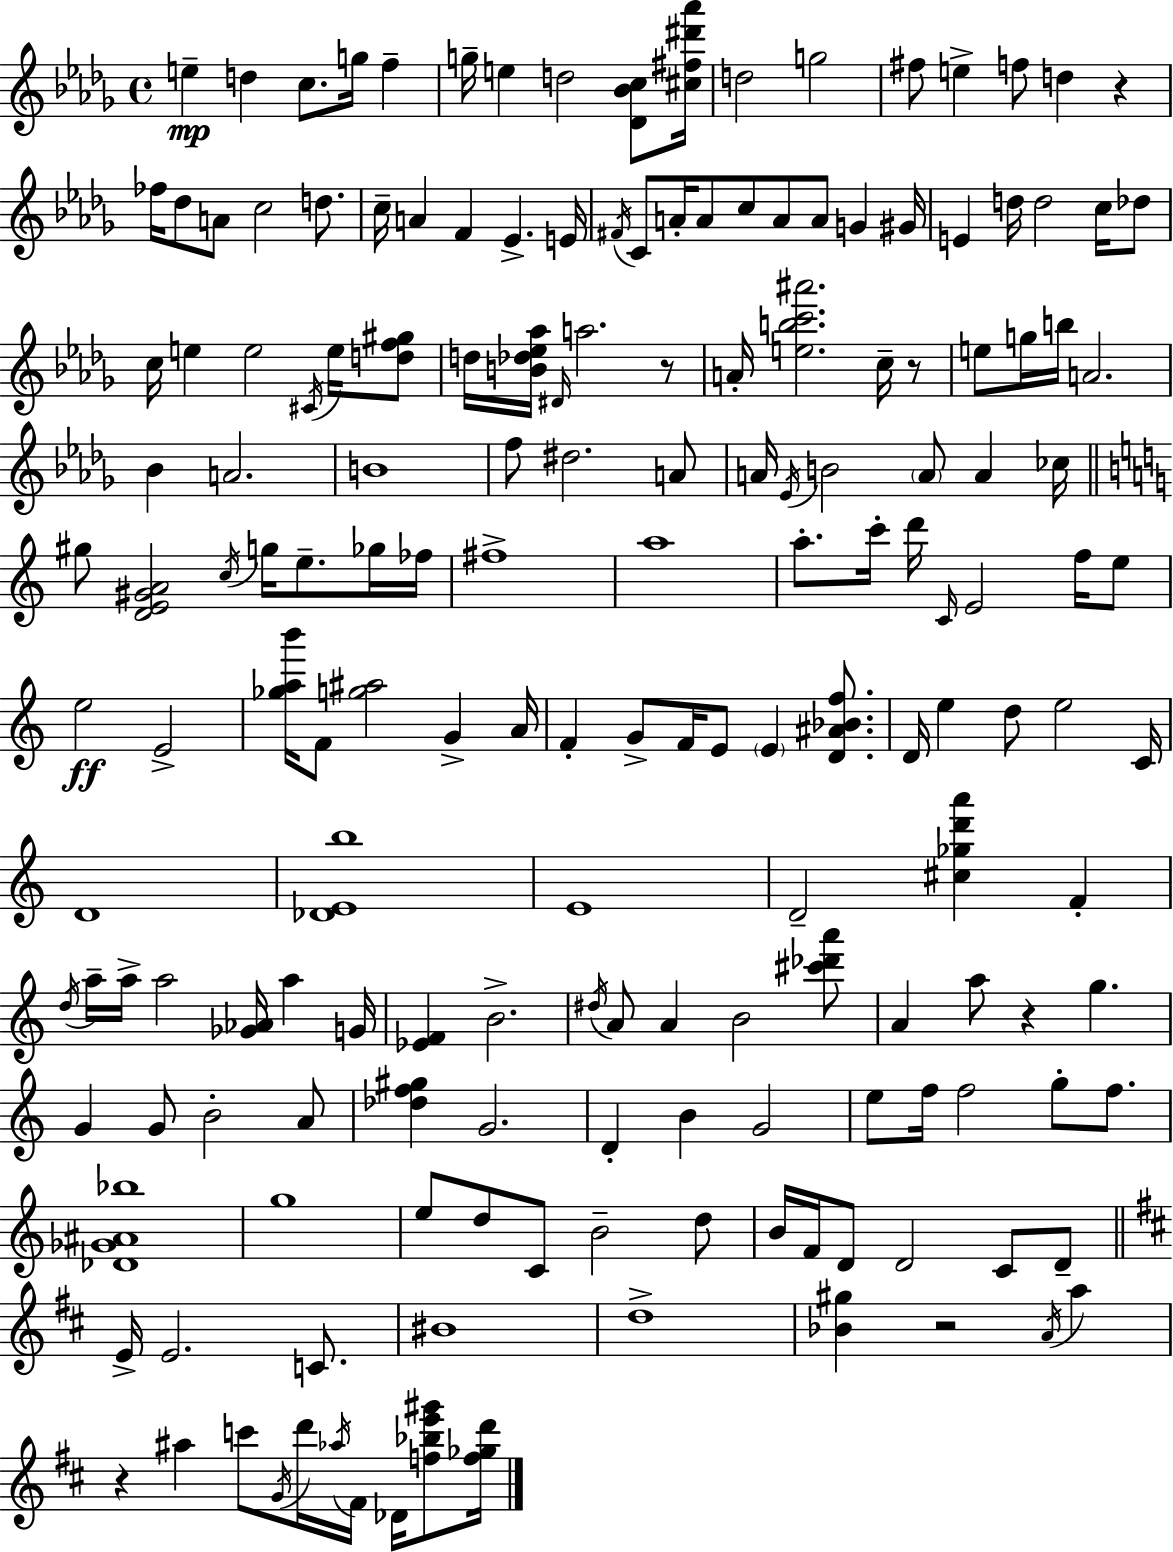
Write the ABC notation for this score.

X:1
T:
M:C
L:1/8
K:Bbm
!mp!!tenuto!=e2 =d2 c3/2 =g/2 !tenuto!f2 | !tenuto!=g/2 =e2 =d4 [_DBc] [^c^f^d'a']/2 | =d4 =g4 | ^f !accent!=e2 =f =d2 z2 |
_f/2 d =A c4 =d3/2 | !tenuto!c/2 =A2 F2 !accent!E3 =E/2 | {/^F/2} C .=A/2 =A c =A =A =G2 ^G/2 | =E2 =d/2 =d4 c/2 _d |
c/2 =e2 =e4 {/^C/2} =e/2 [=df^g] | =d/2 [=B_dea]/2 {^D/2} =a6 z | .=A/2 [=e=bc'^a']6 !tenuto!c/2 z | =e =g/2 =b/2 =A6 |
B2 =A6 | =B8 | f ^d6 =A | =A/2 {/E/2} =B4 =A =A2 _c/2 ||
K:Am
^g [DE^GA]4 {/c/2} =g/2 !tenuto!e3/2 _g/2 _f/2 | !accent!^f8 | a8 | .a3/2 .c'/2 d'/2 {C/2} E4 f/2 e |
!ff!e4 !accent!E4 | [_gab']/2 F [=g^a]4 !accent!=G2 =A/2 | .F2 !accent!G F/2 E E2 [D^A_Bf]3/2 | D/2 e2 d e4 C/2 |
D8 | [_DEb]8 | E8 | !tenuto!D4 [^c_gd'a']2 .F2 |
{/d/2} !tenuto!a/2 !accent!a/2 a4 [_G_A]/2 =a2 =G/2 | [_EF]2 !accent!B6 | {/^d/2} A A2 B4 [^c'_d'a'] | A2 a z2 g3 |
G2 G .B4 A | [_df^g]2 =G6 | .D2 B2 G4 | e f/2 f4 .g f3/2 |
[_D_G^A_b]8 | g8 | e d C !tenuto!B4 d | B/2 F/2 D D4 C !tenuto!D ||
K:D
!accent!E/2 E6 =C3/2 | ^B8 | !accent!d8 | [_B^g]2 z4 {/A/2} a2 |
z2 ^a2 =c' {/G/2} d'/2 {/_a/2} F/2 _D/2 [=f_be'^g'] [=f_g=d']/2 |]